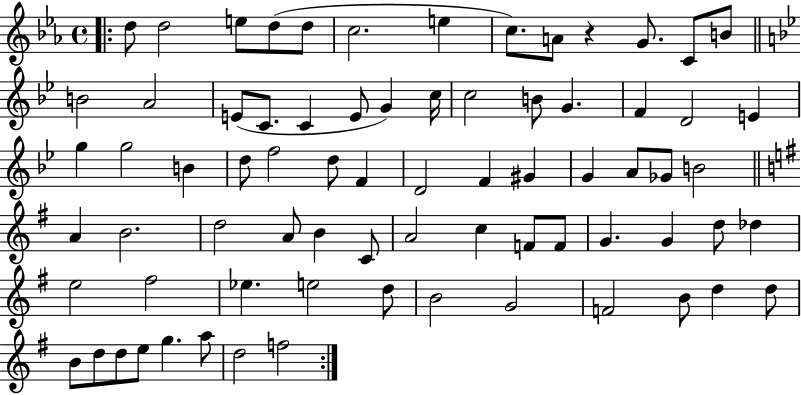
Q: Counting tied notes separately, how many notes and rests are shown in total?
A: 74